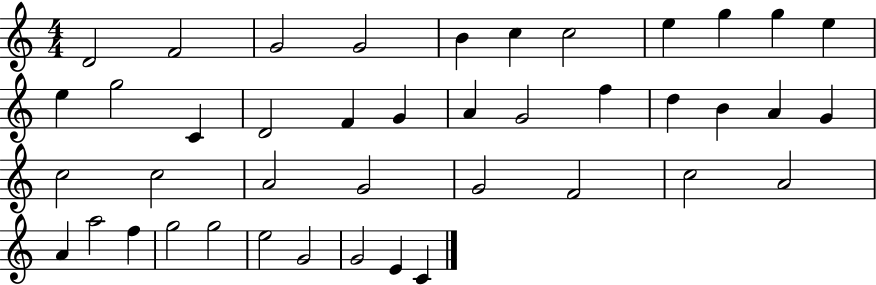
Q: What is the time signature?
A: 4/4